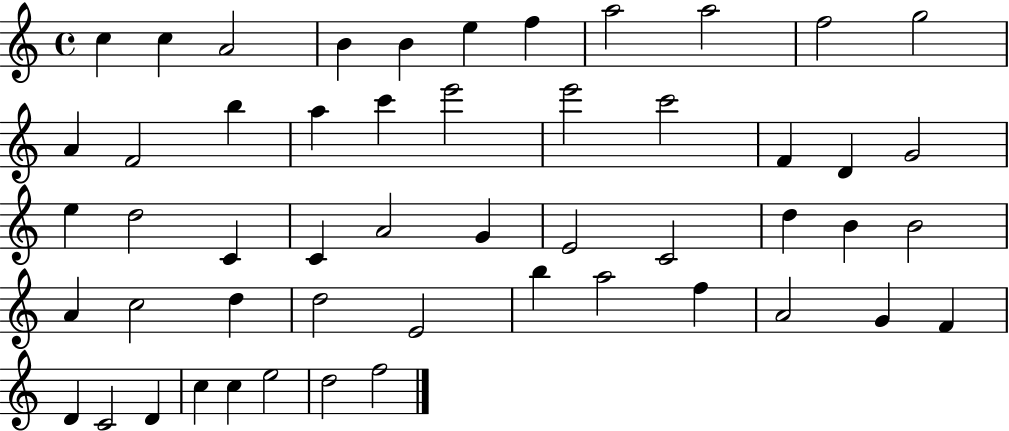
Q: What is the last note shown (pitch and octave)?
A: F5